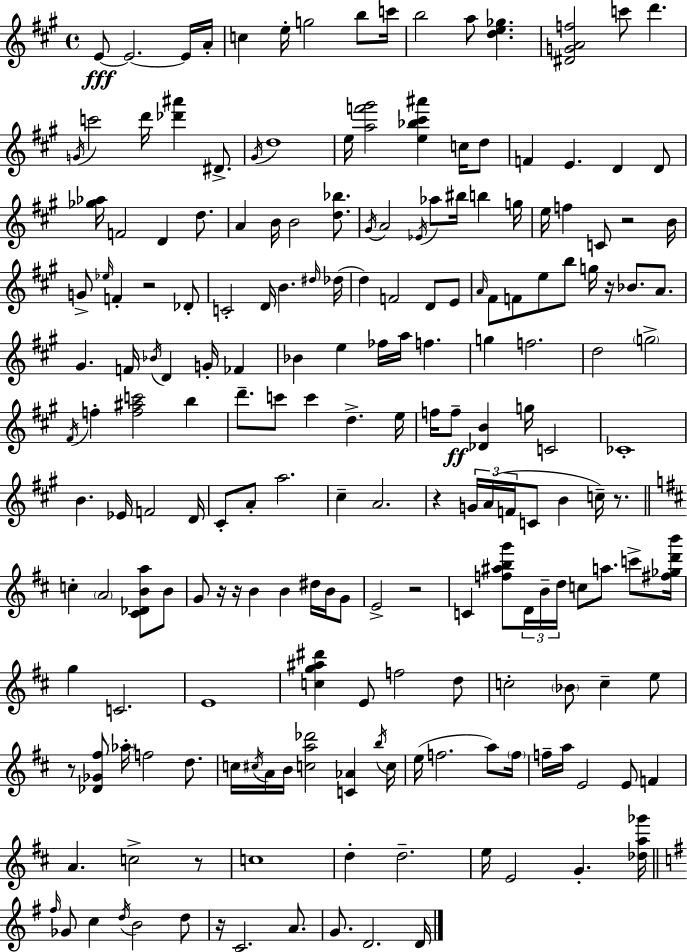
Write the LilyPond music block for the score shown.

{
  \clef treble
  \time 4/4
  \defaultTimeSignature
  \key a \major
  e'8~\fff e'2.~ e'16 a'16-. | c''4 e''16-. g''2 b''8 c'''16 | b''2 a''8 <d'' e'' ges''>4. | <dis' g' a' f''>2 c'''8 d'''4. | \break \acciaccatura { g'16 } c'''2 d'''16 <des''' ais'''>4 dis'8.-> | \acciaccatura { gis'16 } d''1 | e''16 <a'' f''' gis'''>2 <e'' bes'' cis''' ais'''>4 c''16 d''8 | f'4 e'4. d'4 d'8 | \break <ges'' aes''>16 f'2 d'4 d''8. | a'4 b'16 b'2 <d'' bes''>8. | \acciaccatura { gis'16 } a'2 \acciaccatura { ees'16 } aes''8 bis''16 b''4 g''16 | e''16 f''4 c'8 r2 b'16 | \break g'8-> \grace { ees''16 } f'4-. r2 des'8-. | c'2-. d'16 b'4. \grace { dis''16 }( des''16 | d''4) f'2 d'8 e'8 | \grace { a'16 } fis'8 f'8 e''8 b''8 g''16 r16 bes'8. a'8. | \break gis'4. f'16 \acciaccatura { bes'16 } d'4 g'16-. fes'4 | bes'4 e''4 fes''16 a''16 f''4. | g''4 f''2. | d''2 \parenthesize g''2-> | \break \acciaccatura { fis'16 } f''4-. <f'' ais'' c'''>2 b''4 | d'''8.-- c'''8 c'''4 d''4.-> e''16 | f''16 f''8--\ff <des' b'>4 g''16 c'2 | ces'1-. | \break b'4. ees'16 f'2 d'16 | cis'8-. a'8-. a''2. | cis''4-- a'2. | r4 \tuplet 3/2 { g'16 a'16( f'16 } c'8 b'4 c''16--) r8. | \break \bar "||" \break \key d \major c''4-. \parenthesize a'2 <cis' des' b' a''>8 b'8 | g'8 r16 r16 b'4 b'4 dis''16 b'16 g'8 | e'2-> r2 | c'4 <f'' ais'' b'' g'''>8 \tuplet 3/2 { d'16 b'16-- d''16 } c''8 a''8. c'''8-> <fis'' ges'' d''' b'''>16 | \break g''4 c'2. | e'1 | <c'' g'' ais'' dis'''>4 e'8 f''2 d''8 | c''2-. \parenthesize bes'8 c''4-- e''8 | \break r8 <des' ges' fis''>8 \parenthesize aes''16-. f''2 d''8. | c''16 \acciaccatura { cis''16 } a'16 b'16 <c'' a'' des'''>2 <c' aes'>4 \acciaccatura { b''16 } c''16 | e''16( f''2. a''8) \parenthesize f''16 | f''16-- a''16 e'2 e'8 f'4 | \break a'4. c''2-> r8 | c''1 | d''4-. d''2.-- | e''16 e'2 g'4.-. <des'' a'' ges'''>16 | \break \bar "||" \break \key g \major \grace { fis''16 } ges'8 c''4 \acciaccatura { d''16 } b'2 d''8 | r16 c'2. a'8. | g'8. d'2. d'16 | \bar "|."
}